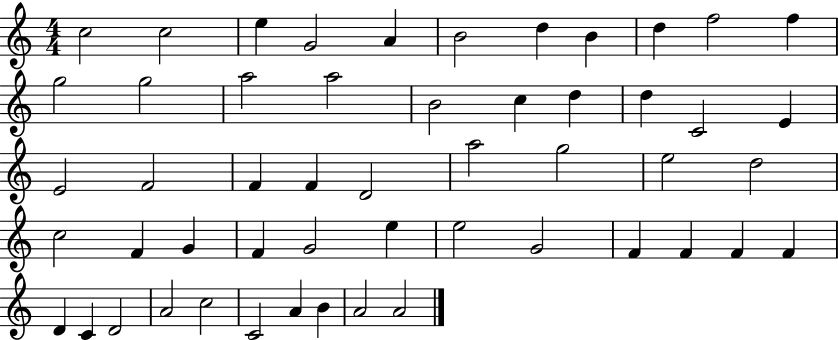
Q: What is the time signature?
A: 4/4